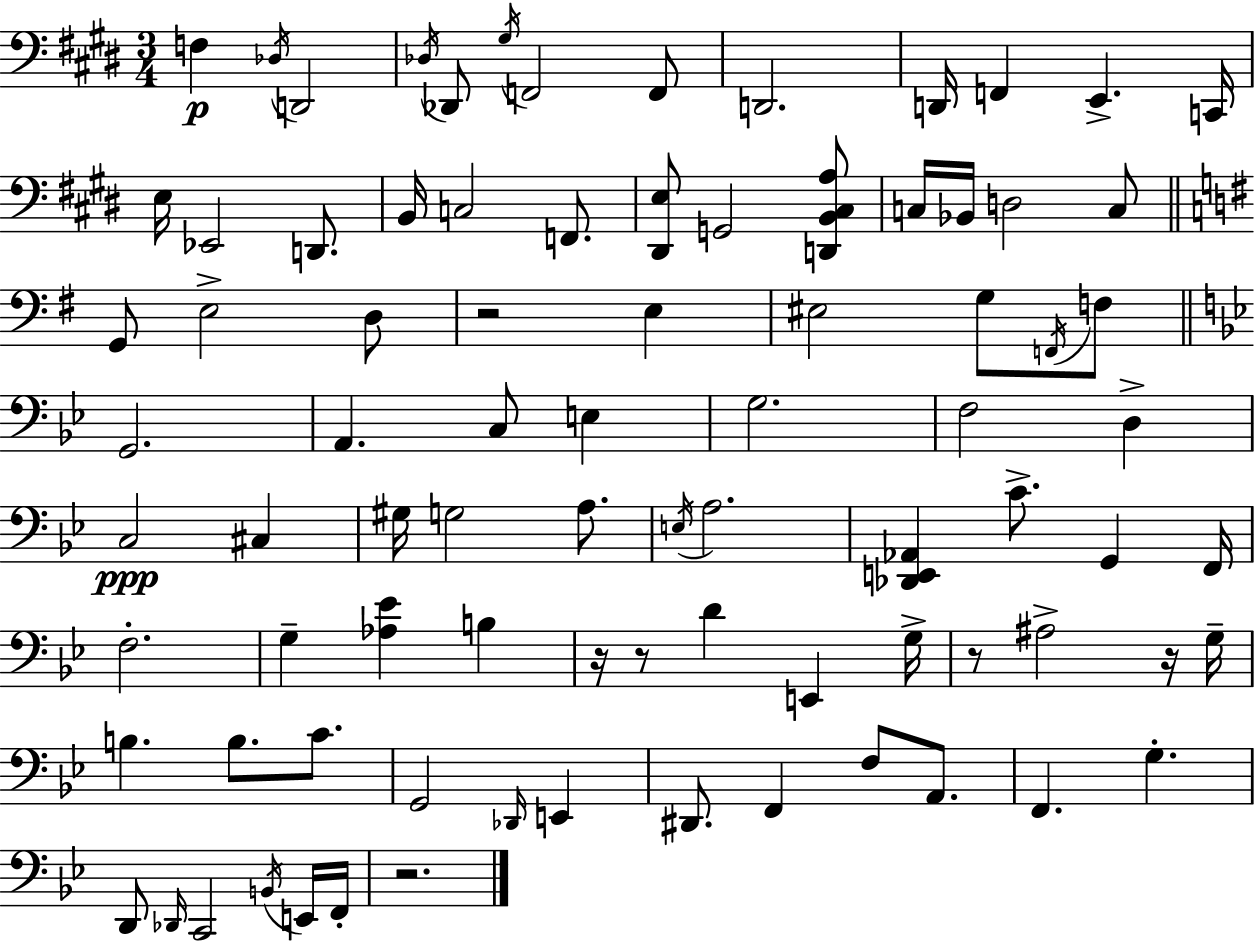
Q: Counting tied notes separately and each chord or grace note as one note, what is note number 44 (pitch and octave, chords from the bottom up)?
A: G#3